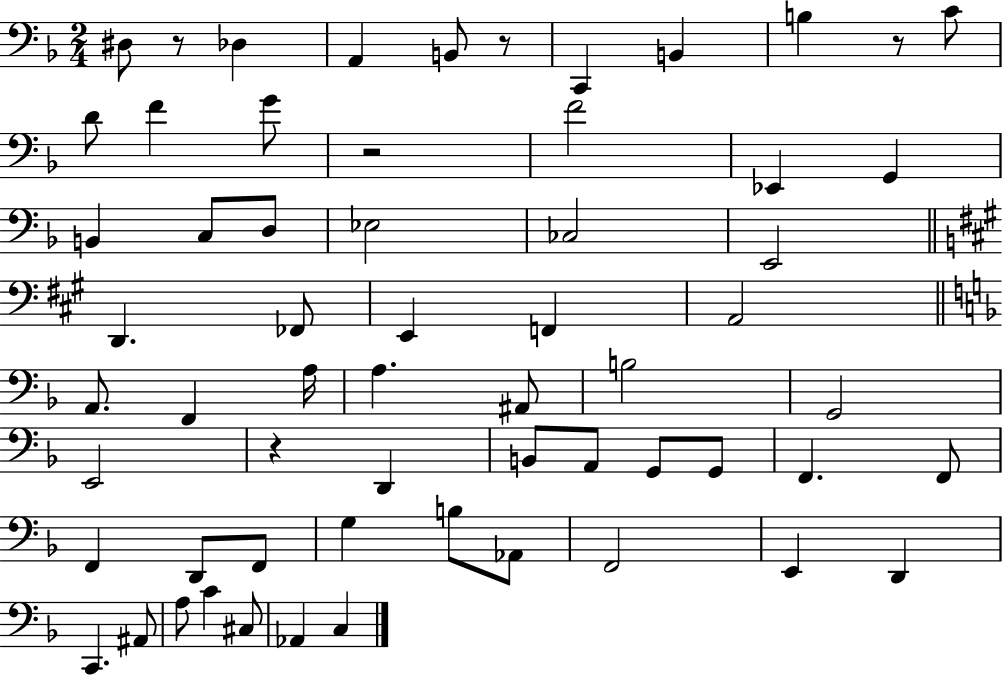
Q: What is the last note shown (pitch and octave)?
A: C3